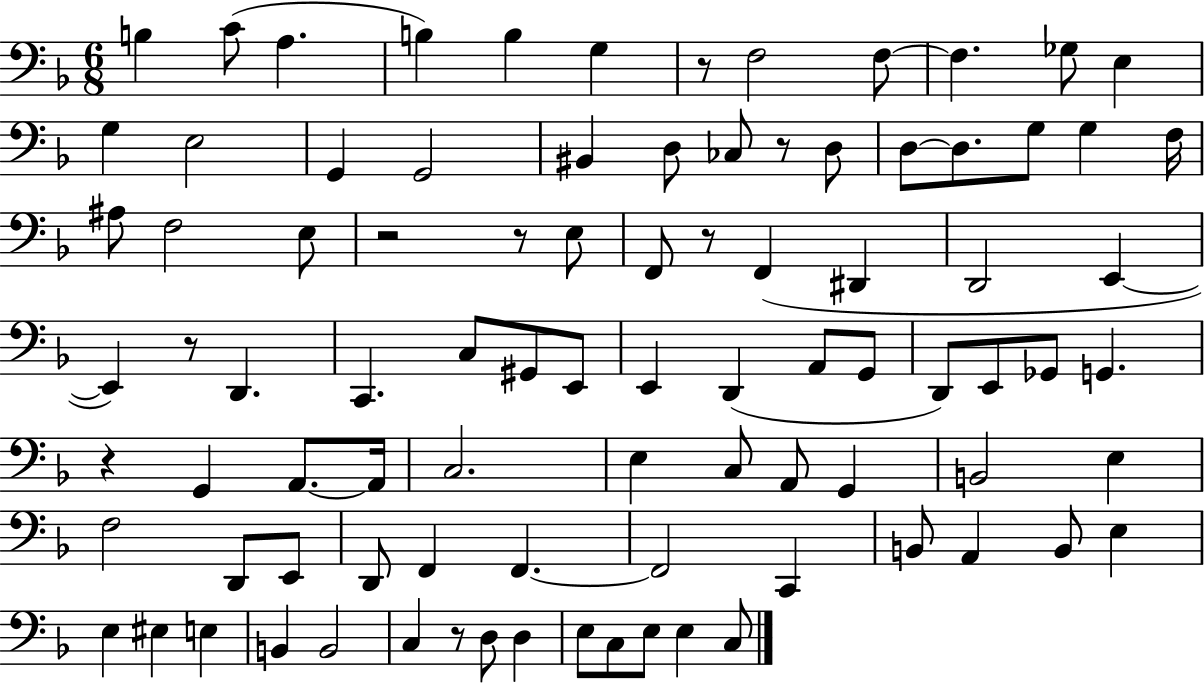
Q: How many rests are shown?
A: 8